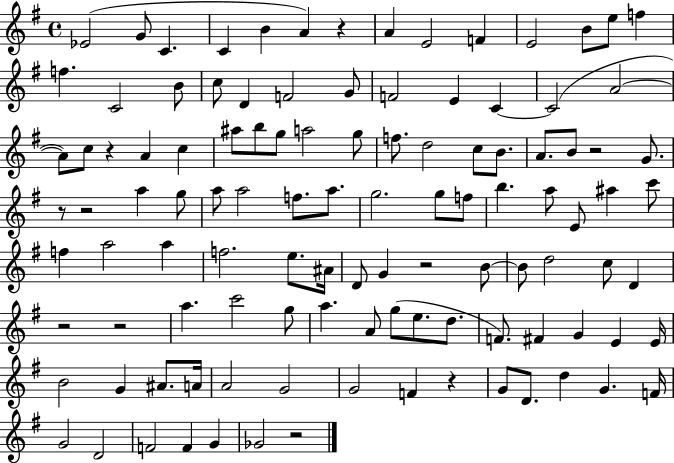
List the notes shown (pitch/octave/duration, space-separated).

Eb4/h G4/e C4/q. C4/q B4/q A4/q R/q A4/q E4/h F4/q E4/h B4/e E5/e F5/q F5/q. C4/h B4/e C5/e D4/q F4/h G4/e F4/h E4/q C4/q C4/h A4/h A4/e C5/e R/q A4/q C5/q A#5/e B5/e G5/e A5/h G5/e F5/e. D5/h C5/e B4/e. A4/e. B4/e R/h G4/e. R/e R/h A5/q G5/e A5/e A5/h F5/e. A5/e. G5/h. G5/e F5/e B5/q. A5/e E4/e A#5/q C6/e F5/q A5/h A5/q F5/h. E5/e. A#4/s D4/e G4/q R/h B4/e B4/e D5/h C5/e D4/q R/h R/h A5/q. C6/h G5/e A5/q. A4/e G5/e E5/e. D5/e. F4/e. F#4/q G4/q E4/q E4/s B4/h G4/q A#4/e. A4/s A4/h G4/h G4/h F4/q R/q G4/e D4/e. D5/q G4/q. F4/s G4/h D4/h F4/h F4/q G4/q Gb4/h R/h